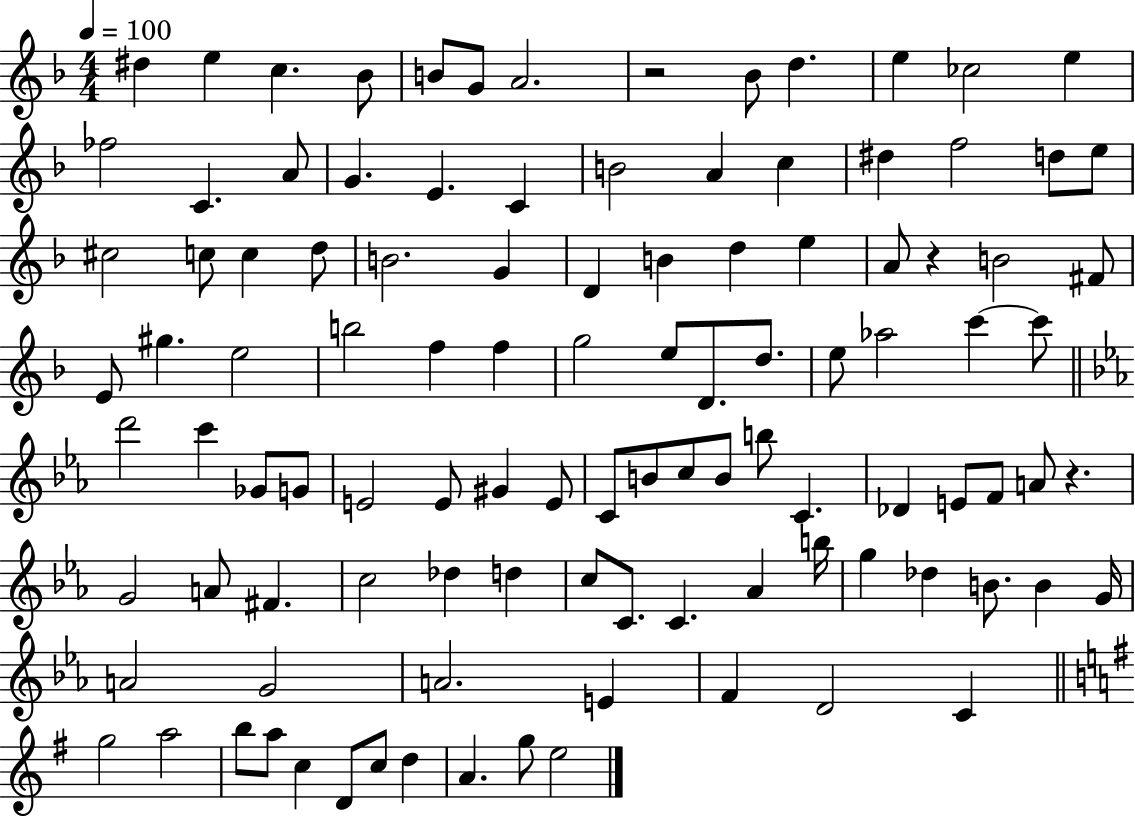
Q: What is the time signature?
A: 4/4